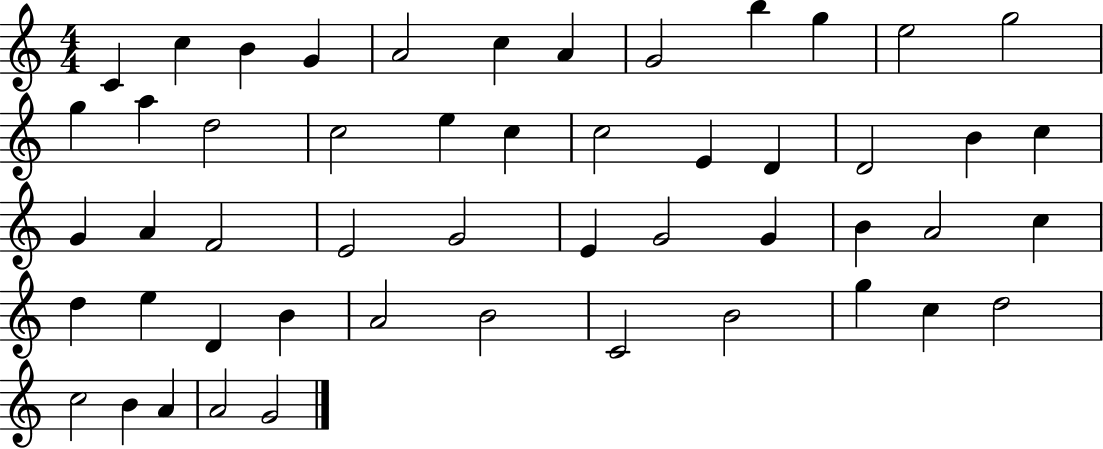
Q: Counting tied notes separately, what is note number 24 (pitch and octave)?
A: C5